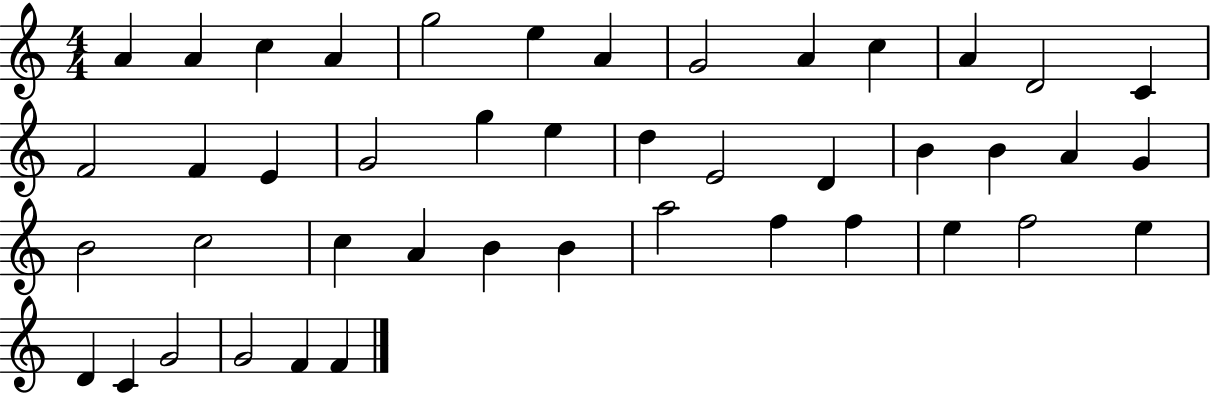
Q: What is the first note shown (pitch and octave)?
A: A4